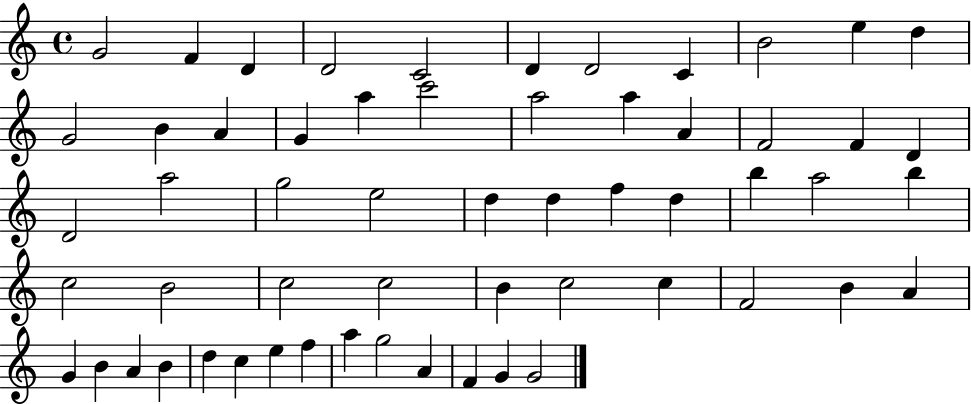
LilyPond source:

{
  \clef treble
  \time 4/4
  \defaultTimeSignature
  \key c \major
  g'2 f'4 d'4 | d'2 c'2 | d'4 d'2 c'4 | b'2 e''4 d''4 | \break g'2 b'4 a'4 | g'4 a''4 c'''2 | a''2 a''4 a'4 | f'2 f'4 d'4 | \break d'2 a''2 | g''2 e''2 | d''4 d''4 f''4 d''4 | b''4 a''2 b''4 | \break c''2 b'2 | c''2 c''2 | b'4 c''2 c''4 | f'2 b'4 a'4 | \break g'4 b'4 a'4 b'4 | d''4 c''4 e''4 f''4 | a''4 g''2 a'4 | f'4 g'4 g'2 | \break \bar "|."
}